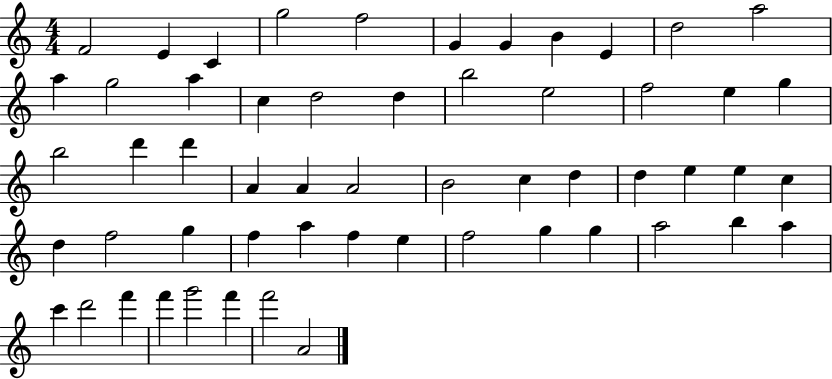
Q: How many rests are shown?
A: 0